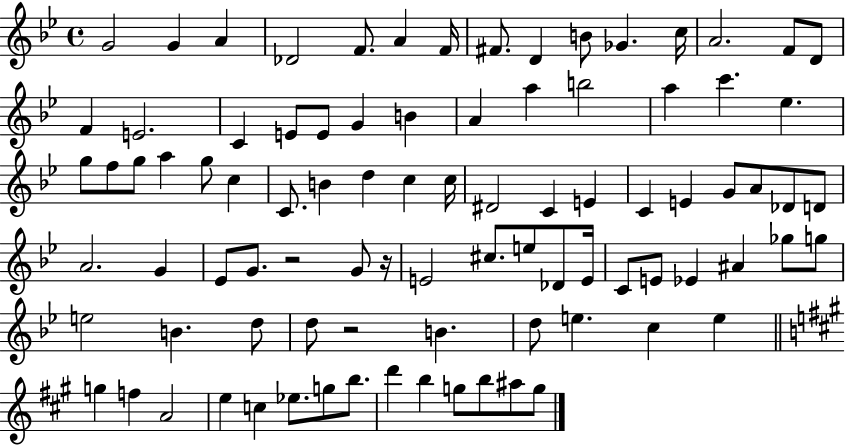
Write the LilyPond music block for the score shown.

{
  \clef treble
  \time 4/4
  \defaultTimeSignature
  \key bes \major
  g'2 g'4 a'4 | des'2 f'8. a'4 f'16 | fis'8. d'4 b'8 ges'4. c''16 | a'2. f'8 d'8 | \break f'4 e'2. | c'4 e'8 e'8 g'4 b'4 | a'4 a''4 b''2 | a''4 c'''4. ees''4. | \break g''8 f''8 g''8 a''4 g''8 c''4 | c'8. b'4 d''4 c''4 c''16 | dis'2 c'4 e'4 | c'4 e'4 g'8 a'8 des'8 d'8 | \break a'2. g'4 | ees'8 g'8. r2 g'8 r16 | e'2 cis''8. e''8 des'8 e'16 | c'8 e'8 ees'4 ais'4 ges''8 g''8 | \break e''2 b'4. d''8 | d''8 r2 b'4. | d''8 e''4. c''4 e''4 | \bar "||" \break \key a \major g''4 f''4 a'2 | e''4 c''4 ees''8. g''8 b''8. | d'''4 b''4 g''8 b''8 ais''8 g''8 | \bar "|."
}